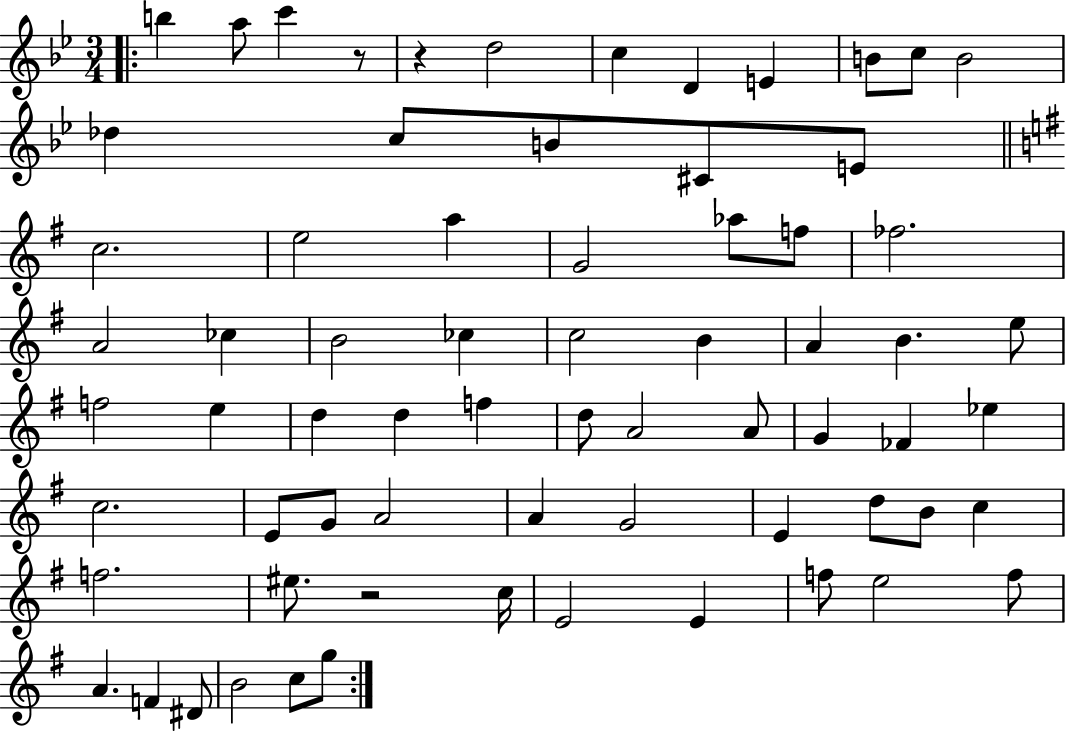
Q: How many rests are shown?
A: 3